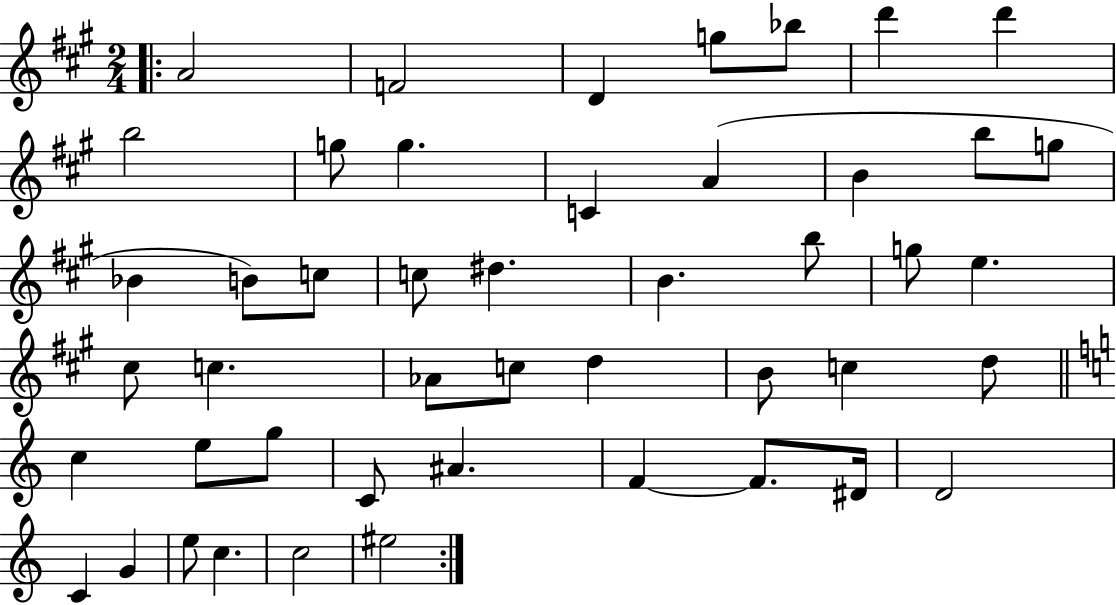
X:1
T:
M:2/4
L:1/8
K:A
|: A4 | =F4 | D2 =g _b | d'2 d'2 |
b4 | =g =g3 | =C2 (A2 | B2 b =g |
_B2 =B) =c | =c ^d3 | B3 b | =g e3 |
c =c3 | _A =c d2 | B =c2 d ||
K:C
c2 e g | C ^A3 | F2- F3/2 ^D/2 | D4 |
C2 G2 | e c3 | c4 | ^e4 :|